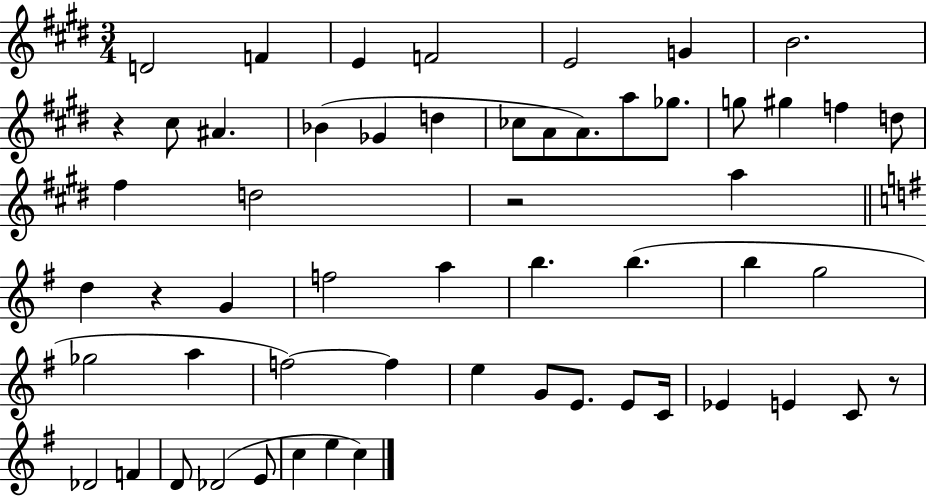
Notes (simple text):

D4/h F4/q E4/q F4/h E4/h G4/q B4/h. R/q C#5/e A#4/q. Bb4/q Gb4/q D5/q Cb5/e A4/e A4/e. A5/e Gb5/e. G5/e G#5/q F5/q D5/e F#5/q D5/h R/h A5/q D5/q R/q G4/q F5/h A5/q B5/q. B5/q. B5/q G5/h Gb5/h A5/q F5/h F5/q E5/q G4/e E4/e. E4/e C4/s Eb4/q E4/q C4/e R/e Db4/h F4/q D4/e Db4/h E4/e C5/q E5/q C5/q